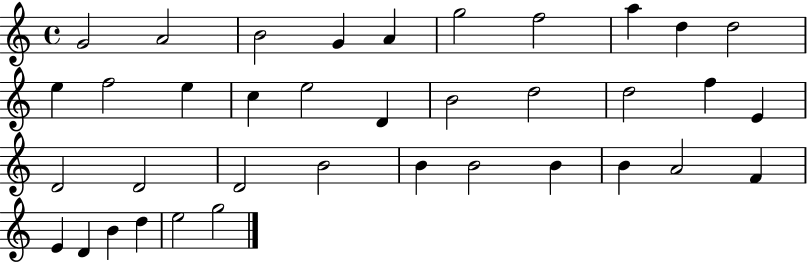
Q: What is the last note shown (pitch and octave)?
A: G5